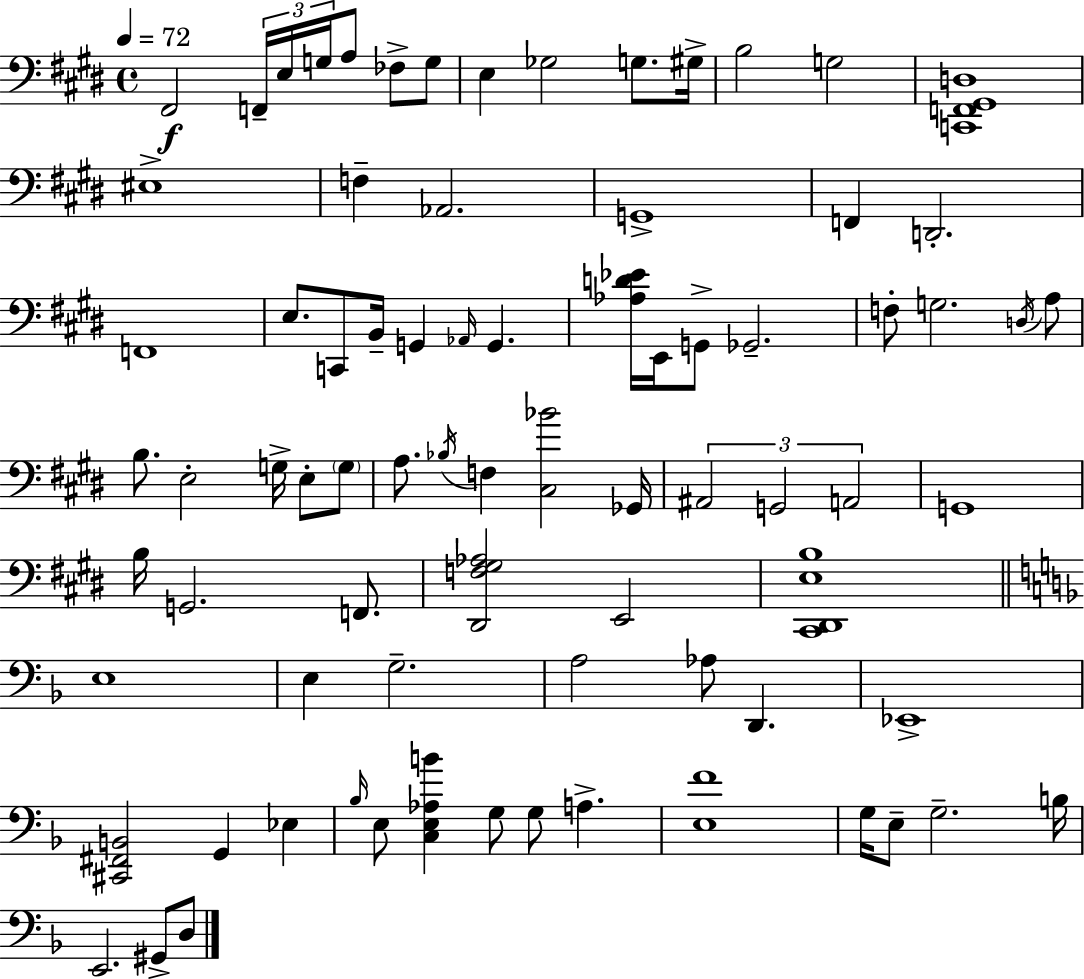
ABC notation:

X:1
T:
M:C
L:1/8
Q:1/4=72
K:E clef=bass
!f!F,,4 (3!tenuto!=F,,/2 E,/2 =G,/2 A, !accent!_F, =G, | E,2 _G,4 =G,3/2 !accent!^G,/2 | B,4 =G,4 | [=C,,=F,,G,,=D,]8 |
!accent!^E,8 | !tenuto!=F,2 _A,,6 | !accent!=G,,8 | =F,,2 .=D,,6 |
=F,,8 | E,3/2 =C,, !tenuto!B,,/2 =G,,2 {_A,,/2} =G,,3 | [_A,=D_E]/2 =E,,/2 !accent!=G,, !tenuto!_G,,6 | .=F, =G,6 {/=D,/2} A, |
B,3/2 .E,4 !accent!=G,/2 .E, =G, | A,3/2 {/_B,/2} =F,2 [C,_B]4 _G,,/2 | (3^A,,4 =G,,4 =A,,4 | =G,,8 |
B,/2 =G,,6 =F,,3/2 | [D,,=F,G,_A,]4 E,,4 | [C,,D,,E,B,]8 ||
K:F clef=bass
E,8 | E,2 !tenuto!G,6 | A,4 _A, D,,3 | !accent!_E,,8 |
[^C,,^F,,=B,,]4 G,,2 _E,2 | {B,/2} E, [C,E,_A,=B]2 G, G, !accent!=A,3 | [E,F]8 | G,/2 !tenuto!E, !tenuto!G,6 =B,/2 |
E,,6 !accent!^G,, D, |]